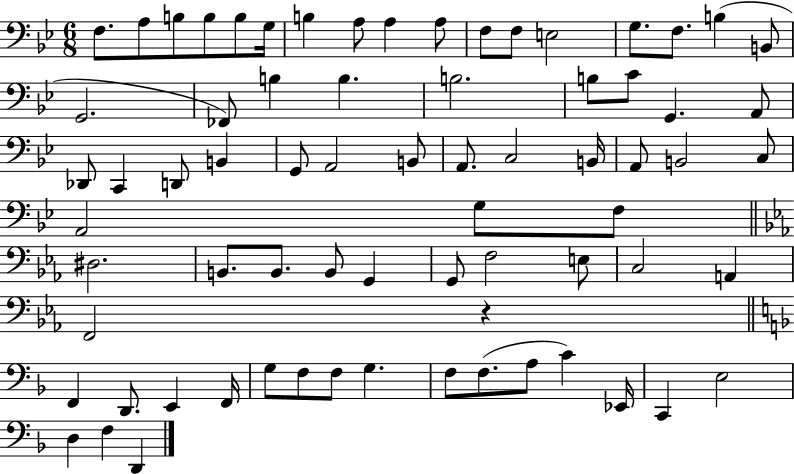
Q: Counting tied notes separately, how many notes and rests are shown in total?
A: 72